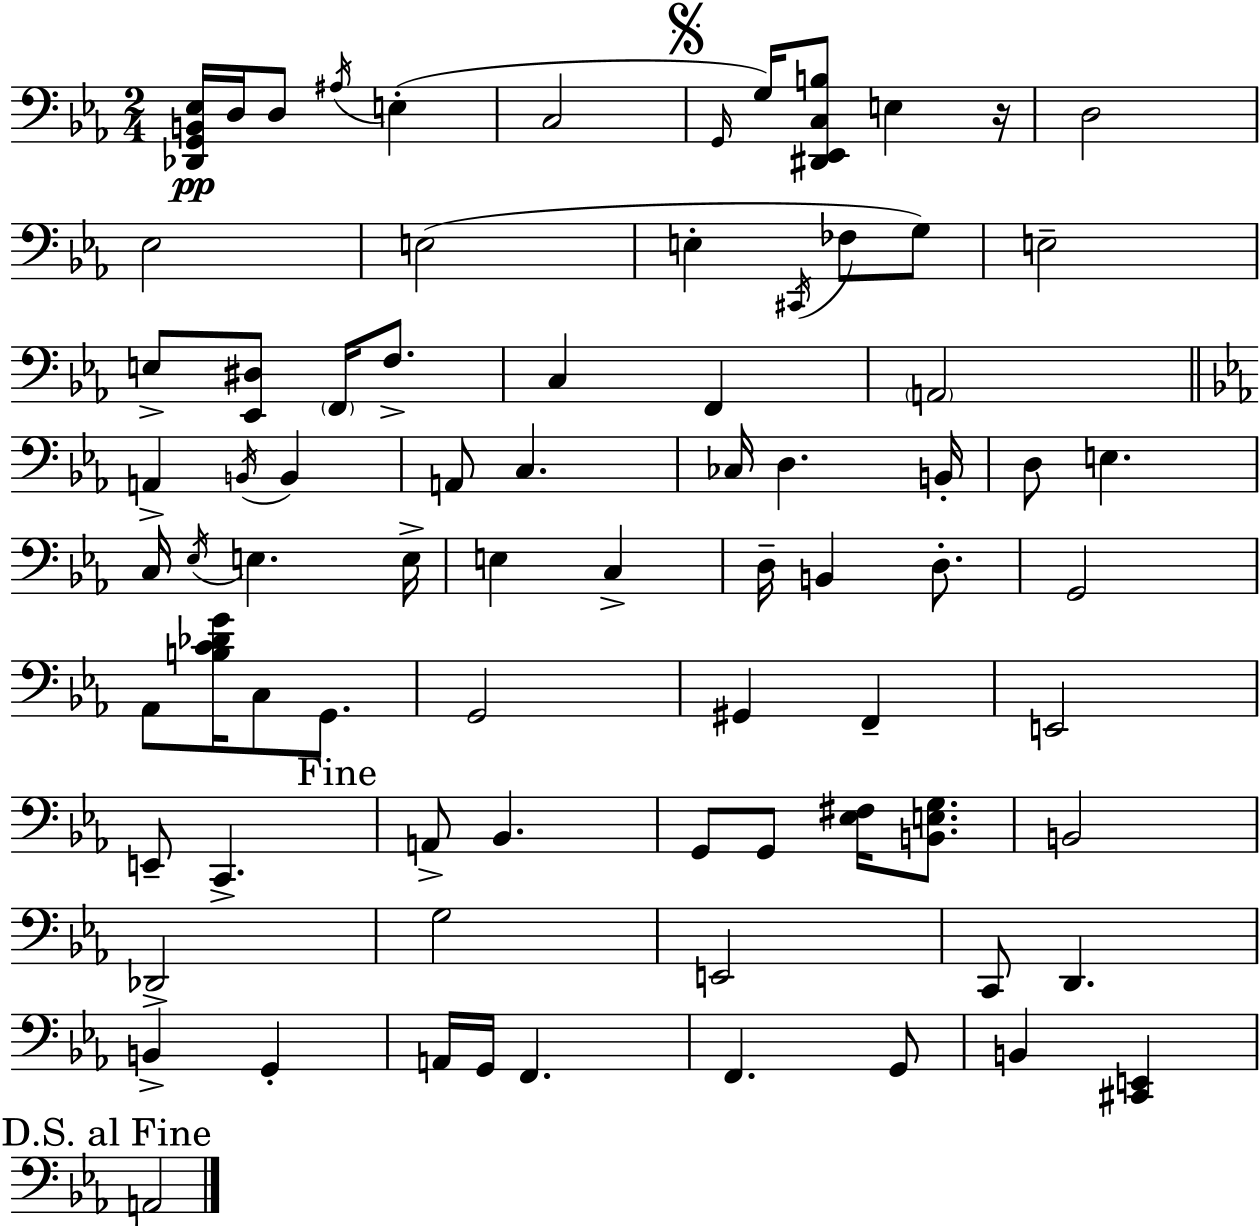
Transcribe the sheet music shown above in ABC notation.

X:1
T:
M:2/4
L:1/8
K:Cm clef=bass
!pp![_D,,G,,=B,,E,]/2 =D,/2 =D, {/^A,/2} (.=E,2 | C,4 !segno!| {G,,/2} G,/2) [^D,,E,,C,=B,] =E,2 z/2 | D,4 |
E,4 | (=E,4 | .=E,2 {/^C,,/2} _F, G,) | !tenuto!=E,4 |
!accent!=E, [_E,,^D,] F,,/2 !accent!F,3/2 | C,2 F,,2 | =A,,4 ||
K:Cm clef=bass
!accent!=A,,2 {/=B,,/2} =B,,2 | =A,, C,3 | _C,/2 D,3 .=B,,/2 | D, =E,3 |
C,/2 {/E,/2} =E,3 !accent!=E,/2 | =E,2 !accent!C,2 | !tenuto!D,/2 =B,,2 .D,3/2 | G,,4 |
A,, [=B,C_DG]/2 C, G,,3/2 | G,,4 | ^G,,2 !tenuto!F,,2 | =E,,4 |
!tenuto!=E,, !accent!C,,3 "^Fine"| !accent!=A,, B,,3 | G,, G,, [E,^F,]/2 [=B,,=E,G,]3/2 | =B,,4 |
!accent!_D,,4 | G,4 | =E,,4 | C,, D,,3 |
!accent!=B,,2 .G,,2 | =A,,/2 G,,/2 F,,3 | F,,3 G,, | =B,,2 [^C,,=E,,]2 |
=A,,4 "^D.S. al Fine"|]